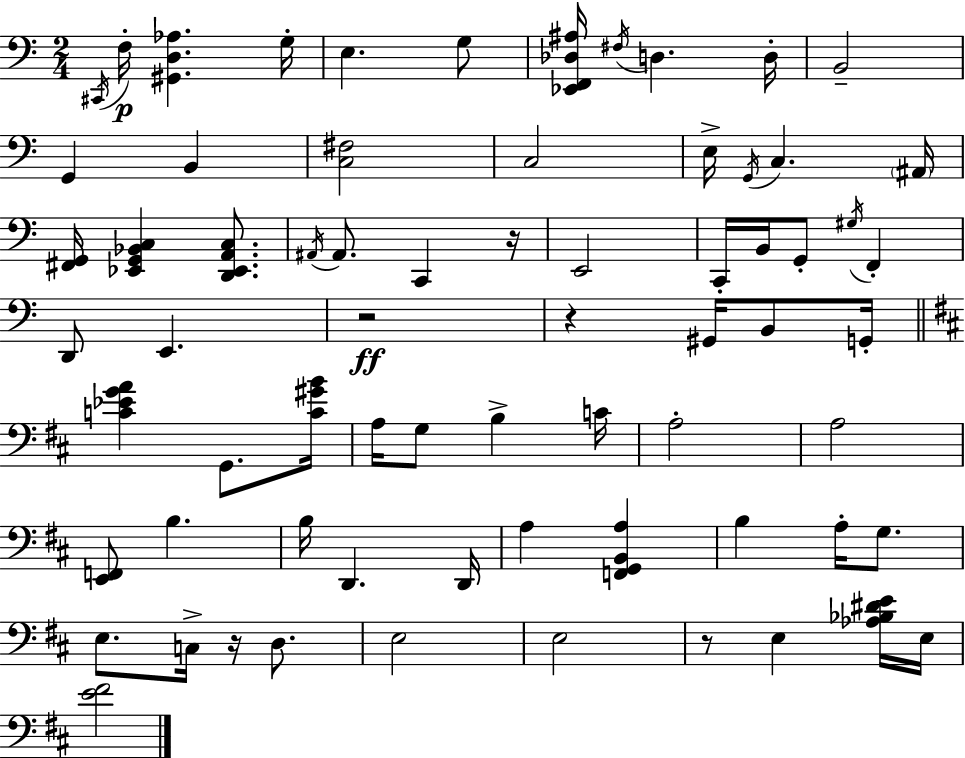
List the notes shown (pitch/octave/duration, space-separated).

{C#2/s} F3/s [G#2,D3,Ab3]/q. G3/s E3/q. G3/e [Eb2,F2,Db3,A#3]/s {F#3/s} D3/q. D3/s B2/h G2/q B2/q [C3,F#3]/h C3/h E3/s {G2/s} C3/q. A#2/s [F#2,G2]/s [Eb2,G2,Bb2,C3]/q [D2,Eb2,A2,C3]/e. {A#2/s} A#2/e. C2/q R/s E2/h C2/s B2/s G2/e {G#3/s} F2/q D2/e E2/q. R/h R/q G#2/s B2/e G2/s [C4,Eb4,G4,A4]/q G2/e. [C4,G#4,B4]/s A3/s G3/e B3/q C4/s A3/h A3/h [E2,F2]/e B3/q. B3/s D2/q. D2/s A3/q [F2,G2,B2,A3]/q B3/q A3/s G3/e. E3/e. C3/s R/s D3/e. E3/h E3/h R/e E3/q [Ab3,Bb3,D#4,E4]/s E3/s [E4,F#4]/h